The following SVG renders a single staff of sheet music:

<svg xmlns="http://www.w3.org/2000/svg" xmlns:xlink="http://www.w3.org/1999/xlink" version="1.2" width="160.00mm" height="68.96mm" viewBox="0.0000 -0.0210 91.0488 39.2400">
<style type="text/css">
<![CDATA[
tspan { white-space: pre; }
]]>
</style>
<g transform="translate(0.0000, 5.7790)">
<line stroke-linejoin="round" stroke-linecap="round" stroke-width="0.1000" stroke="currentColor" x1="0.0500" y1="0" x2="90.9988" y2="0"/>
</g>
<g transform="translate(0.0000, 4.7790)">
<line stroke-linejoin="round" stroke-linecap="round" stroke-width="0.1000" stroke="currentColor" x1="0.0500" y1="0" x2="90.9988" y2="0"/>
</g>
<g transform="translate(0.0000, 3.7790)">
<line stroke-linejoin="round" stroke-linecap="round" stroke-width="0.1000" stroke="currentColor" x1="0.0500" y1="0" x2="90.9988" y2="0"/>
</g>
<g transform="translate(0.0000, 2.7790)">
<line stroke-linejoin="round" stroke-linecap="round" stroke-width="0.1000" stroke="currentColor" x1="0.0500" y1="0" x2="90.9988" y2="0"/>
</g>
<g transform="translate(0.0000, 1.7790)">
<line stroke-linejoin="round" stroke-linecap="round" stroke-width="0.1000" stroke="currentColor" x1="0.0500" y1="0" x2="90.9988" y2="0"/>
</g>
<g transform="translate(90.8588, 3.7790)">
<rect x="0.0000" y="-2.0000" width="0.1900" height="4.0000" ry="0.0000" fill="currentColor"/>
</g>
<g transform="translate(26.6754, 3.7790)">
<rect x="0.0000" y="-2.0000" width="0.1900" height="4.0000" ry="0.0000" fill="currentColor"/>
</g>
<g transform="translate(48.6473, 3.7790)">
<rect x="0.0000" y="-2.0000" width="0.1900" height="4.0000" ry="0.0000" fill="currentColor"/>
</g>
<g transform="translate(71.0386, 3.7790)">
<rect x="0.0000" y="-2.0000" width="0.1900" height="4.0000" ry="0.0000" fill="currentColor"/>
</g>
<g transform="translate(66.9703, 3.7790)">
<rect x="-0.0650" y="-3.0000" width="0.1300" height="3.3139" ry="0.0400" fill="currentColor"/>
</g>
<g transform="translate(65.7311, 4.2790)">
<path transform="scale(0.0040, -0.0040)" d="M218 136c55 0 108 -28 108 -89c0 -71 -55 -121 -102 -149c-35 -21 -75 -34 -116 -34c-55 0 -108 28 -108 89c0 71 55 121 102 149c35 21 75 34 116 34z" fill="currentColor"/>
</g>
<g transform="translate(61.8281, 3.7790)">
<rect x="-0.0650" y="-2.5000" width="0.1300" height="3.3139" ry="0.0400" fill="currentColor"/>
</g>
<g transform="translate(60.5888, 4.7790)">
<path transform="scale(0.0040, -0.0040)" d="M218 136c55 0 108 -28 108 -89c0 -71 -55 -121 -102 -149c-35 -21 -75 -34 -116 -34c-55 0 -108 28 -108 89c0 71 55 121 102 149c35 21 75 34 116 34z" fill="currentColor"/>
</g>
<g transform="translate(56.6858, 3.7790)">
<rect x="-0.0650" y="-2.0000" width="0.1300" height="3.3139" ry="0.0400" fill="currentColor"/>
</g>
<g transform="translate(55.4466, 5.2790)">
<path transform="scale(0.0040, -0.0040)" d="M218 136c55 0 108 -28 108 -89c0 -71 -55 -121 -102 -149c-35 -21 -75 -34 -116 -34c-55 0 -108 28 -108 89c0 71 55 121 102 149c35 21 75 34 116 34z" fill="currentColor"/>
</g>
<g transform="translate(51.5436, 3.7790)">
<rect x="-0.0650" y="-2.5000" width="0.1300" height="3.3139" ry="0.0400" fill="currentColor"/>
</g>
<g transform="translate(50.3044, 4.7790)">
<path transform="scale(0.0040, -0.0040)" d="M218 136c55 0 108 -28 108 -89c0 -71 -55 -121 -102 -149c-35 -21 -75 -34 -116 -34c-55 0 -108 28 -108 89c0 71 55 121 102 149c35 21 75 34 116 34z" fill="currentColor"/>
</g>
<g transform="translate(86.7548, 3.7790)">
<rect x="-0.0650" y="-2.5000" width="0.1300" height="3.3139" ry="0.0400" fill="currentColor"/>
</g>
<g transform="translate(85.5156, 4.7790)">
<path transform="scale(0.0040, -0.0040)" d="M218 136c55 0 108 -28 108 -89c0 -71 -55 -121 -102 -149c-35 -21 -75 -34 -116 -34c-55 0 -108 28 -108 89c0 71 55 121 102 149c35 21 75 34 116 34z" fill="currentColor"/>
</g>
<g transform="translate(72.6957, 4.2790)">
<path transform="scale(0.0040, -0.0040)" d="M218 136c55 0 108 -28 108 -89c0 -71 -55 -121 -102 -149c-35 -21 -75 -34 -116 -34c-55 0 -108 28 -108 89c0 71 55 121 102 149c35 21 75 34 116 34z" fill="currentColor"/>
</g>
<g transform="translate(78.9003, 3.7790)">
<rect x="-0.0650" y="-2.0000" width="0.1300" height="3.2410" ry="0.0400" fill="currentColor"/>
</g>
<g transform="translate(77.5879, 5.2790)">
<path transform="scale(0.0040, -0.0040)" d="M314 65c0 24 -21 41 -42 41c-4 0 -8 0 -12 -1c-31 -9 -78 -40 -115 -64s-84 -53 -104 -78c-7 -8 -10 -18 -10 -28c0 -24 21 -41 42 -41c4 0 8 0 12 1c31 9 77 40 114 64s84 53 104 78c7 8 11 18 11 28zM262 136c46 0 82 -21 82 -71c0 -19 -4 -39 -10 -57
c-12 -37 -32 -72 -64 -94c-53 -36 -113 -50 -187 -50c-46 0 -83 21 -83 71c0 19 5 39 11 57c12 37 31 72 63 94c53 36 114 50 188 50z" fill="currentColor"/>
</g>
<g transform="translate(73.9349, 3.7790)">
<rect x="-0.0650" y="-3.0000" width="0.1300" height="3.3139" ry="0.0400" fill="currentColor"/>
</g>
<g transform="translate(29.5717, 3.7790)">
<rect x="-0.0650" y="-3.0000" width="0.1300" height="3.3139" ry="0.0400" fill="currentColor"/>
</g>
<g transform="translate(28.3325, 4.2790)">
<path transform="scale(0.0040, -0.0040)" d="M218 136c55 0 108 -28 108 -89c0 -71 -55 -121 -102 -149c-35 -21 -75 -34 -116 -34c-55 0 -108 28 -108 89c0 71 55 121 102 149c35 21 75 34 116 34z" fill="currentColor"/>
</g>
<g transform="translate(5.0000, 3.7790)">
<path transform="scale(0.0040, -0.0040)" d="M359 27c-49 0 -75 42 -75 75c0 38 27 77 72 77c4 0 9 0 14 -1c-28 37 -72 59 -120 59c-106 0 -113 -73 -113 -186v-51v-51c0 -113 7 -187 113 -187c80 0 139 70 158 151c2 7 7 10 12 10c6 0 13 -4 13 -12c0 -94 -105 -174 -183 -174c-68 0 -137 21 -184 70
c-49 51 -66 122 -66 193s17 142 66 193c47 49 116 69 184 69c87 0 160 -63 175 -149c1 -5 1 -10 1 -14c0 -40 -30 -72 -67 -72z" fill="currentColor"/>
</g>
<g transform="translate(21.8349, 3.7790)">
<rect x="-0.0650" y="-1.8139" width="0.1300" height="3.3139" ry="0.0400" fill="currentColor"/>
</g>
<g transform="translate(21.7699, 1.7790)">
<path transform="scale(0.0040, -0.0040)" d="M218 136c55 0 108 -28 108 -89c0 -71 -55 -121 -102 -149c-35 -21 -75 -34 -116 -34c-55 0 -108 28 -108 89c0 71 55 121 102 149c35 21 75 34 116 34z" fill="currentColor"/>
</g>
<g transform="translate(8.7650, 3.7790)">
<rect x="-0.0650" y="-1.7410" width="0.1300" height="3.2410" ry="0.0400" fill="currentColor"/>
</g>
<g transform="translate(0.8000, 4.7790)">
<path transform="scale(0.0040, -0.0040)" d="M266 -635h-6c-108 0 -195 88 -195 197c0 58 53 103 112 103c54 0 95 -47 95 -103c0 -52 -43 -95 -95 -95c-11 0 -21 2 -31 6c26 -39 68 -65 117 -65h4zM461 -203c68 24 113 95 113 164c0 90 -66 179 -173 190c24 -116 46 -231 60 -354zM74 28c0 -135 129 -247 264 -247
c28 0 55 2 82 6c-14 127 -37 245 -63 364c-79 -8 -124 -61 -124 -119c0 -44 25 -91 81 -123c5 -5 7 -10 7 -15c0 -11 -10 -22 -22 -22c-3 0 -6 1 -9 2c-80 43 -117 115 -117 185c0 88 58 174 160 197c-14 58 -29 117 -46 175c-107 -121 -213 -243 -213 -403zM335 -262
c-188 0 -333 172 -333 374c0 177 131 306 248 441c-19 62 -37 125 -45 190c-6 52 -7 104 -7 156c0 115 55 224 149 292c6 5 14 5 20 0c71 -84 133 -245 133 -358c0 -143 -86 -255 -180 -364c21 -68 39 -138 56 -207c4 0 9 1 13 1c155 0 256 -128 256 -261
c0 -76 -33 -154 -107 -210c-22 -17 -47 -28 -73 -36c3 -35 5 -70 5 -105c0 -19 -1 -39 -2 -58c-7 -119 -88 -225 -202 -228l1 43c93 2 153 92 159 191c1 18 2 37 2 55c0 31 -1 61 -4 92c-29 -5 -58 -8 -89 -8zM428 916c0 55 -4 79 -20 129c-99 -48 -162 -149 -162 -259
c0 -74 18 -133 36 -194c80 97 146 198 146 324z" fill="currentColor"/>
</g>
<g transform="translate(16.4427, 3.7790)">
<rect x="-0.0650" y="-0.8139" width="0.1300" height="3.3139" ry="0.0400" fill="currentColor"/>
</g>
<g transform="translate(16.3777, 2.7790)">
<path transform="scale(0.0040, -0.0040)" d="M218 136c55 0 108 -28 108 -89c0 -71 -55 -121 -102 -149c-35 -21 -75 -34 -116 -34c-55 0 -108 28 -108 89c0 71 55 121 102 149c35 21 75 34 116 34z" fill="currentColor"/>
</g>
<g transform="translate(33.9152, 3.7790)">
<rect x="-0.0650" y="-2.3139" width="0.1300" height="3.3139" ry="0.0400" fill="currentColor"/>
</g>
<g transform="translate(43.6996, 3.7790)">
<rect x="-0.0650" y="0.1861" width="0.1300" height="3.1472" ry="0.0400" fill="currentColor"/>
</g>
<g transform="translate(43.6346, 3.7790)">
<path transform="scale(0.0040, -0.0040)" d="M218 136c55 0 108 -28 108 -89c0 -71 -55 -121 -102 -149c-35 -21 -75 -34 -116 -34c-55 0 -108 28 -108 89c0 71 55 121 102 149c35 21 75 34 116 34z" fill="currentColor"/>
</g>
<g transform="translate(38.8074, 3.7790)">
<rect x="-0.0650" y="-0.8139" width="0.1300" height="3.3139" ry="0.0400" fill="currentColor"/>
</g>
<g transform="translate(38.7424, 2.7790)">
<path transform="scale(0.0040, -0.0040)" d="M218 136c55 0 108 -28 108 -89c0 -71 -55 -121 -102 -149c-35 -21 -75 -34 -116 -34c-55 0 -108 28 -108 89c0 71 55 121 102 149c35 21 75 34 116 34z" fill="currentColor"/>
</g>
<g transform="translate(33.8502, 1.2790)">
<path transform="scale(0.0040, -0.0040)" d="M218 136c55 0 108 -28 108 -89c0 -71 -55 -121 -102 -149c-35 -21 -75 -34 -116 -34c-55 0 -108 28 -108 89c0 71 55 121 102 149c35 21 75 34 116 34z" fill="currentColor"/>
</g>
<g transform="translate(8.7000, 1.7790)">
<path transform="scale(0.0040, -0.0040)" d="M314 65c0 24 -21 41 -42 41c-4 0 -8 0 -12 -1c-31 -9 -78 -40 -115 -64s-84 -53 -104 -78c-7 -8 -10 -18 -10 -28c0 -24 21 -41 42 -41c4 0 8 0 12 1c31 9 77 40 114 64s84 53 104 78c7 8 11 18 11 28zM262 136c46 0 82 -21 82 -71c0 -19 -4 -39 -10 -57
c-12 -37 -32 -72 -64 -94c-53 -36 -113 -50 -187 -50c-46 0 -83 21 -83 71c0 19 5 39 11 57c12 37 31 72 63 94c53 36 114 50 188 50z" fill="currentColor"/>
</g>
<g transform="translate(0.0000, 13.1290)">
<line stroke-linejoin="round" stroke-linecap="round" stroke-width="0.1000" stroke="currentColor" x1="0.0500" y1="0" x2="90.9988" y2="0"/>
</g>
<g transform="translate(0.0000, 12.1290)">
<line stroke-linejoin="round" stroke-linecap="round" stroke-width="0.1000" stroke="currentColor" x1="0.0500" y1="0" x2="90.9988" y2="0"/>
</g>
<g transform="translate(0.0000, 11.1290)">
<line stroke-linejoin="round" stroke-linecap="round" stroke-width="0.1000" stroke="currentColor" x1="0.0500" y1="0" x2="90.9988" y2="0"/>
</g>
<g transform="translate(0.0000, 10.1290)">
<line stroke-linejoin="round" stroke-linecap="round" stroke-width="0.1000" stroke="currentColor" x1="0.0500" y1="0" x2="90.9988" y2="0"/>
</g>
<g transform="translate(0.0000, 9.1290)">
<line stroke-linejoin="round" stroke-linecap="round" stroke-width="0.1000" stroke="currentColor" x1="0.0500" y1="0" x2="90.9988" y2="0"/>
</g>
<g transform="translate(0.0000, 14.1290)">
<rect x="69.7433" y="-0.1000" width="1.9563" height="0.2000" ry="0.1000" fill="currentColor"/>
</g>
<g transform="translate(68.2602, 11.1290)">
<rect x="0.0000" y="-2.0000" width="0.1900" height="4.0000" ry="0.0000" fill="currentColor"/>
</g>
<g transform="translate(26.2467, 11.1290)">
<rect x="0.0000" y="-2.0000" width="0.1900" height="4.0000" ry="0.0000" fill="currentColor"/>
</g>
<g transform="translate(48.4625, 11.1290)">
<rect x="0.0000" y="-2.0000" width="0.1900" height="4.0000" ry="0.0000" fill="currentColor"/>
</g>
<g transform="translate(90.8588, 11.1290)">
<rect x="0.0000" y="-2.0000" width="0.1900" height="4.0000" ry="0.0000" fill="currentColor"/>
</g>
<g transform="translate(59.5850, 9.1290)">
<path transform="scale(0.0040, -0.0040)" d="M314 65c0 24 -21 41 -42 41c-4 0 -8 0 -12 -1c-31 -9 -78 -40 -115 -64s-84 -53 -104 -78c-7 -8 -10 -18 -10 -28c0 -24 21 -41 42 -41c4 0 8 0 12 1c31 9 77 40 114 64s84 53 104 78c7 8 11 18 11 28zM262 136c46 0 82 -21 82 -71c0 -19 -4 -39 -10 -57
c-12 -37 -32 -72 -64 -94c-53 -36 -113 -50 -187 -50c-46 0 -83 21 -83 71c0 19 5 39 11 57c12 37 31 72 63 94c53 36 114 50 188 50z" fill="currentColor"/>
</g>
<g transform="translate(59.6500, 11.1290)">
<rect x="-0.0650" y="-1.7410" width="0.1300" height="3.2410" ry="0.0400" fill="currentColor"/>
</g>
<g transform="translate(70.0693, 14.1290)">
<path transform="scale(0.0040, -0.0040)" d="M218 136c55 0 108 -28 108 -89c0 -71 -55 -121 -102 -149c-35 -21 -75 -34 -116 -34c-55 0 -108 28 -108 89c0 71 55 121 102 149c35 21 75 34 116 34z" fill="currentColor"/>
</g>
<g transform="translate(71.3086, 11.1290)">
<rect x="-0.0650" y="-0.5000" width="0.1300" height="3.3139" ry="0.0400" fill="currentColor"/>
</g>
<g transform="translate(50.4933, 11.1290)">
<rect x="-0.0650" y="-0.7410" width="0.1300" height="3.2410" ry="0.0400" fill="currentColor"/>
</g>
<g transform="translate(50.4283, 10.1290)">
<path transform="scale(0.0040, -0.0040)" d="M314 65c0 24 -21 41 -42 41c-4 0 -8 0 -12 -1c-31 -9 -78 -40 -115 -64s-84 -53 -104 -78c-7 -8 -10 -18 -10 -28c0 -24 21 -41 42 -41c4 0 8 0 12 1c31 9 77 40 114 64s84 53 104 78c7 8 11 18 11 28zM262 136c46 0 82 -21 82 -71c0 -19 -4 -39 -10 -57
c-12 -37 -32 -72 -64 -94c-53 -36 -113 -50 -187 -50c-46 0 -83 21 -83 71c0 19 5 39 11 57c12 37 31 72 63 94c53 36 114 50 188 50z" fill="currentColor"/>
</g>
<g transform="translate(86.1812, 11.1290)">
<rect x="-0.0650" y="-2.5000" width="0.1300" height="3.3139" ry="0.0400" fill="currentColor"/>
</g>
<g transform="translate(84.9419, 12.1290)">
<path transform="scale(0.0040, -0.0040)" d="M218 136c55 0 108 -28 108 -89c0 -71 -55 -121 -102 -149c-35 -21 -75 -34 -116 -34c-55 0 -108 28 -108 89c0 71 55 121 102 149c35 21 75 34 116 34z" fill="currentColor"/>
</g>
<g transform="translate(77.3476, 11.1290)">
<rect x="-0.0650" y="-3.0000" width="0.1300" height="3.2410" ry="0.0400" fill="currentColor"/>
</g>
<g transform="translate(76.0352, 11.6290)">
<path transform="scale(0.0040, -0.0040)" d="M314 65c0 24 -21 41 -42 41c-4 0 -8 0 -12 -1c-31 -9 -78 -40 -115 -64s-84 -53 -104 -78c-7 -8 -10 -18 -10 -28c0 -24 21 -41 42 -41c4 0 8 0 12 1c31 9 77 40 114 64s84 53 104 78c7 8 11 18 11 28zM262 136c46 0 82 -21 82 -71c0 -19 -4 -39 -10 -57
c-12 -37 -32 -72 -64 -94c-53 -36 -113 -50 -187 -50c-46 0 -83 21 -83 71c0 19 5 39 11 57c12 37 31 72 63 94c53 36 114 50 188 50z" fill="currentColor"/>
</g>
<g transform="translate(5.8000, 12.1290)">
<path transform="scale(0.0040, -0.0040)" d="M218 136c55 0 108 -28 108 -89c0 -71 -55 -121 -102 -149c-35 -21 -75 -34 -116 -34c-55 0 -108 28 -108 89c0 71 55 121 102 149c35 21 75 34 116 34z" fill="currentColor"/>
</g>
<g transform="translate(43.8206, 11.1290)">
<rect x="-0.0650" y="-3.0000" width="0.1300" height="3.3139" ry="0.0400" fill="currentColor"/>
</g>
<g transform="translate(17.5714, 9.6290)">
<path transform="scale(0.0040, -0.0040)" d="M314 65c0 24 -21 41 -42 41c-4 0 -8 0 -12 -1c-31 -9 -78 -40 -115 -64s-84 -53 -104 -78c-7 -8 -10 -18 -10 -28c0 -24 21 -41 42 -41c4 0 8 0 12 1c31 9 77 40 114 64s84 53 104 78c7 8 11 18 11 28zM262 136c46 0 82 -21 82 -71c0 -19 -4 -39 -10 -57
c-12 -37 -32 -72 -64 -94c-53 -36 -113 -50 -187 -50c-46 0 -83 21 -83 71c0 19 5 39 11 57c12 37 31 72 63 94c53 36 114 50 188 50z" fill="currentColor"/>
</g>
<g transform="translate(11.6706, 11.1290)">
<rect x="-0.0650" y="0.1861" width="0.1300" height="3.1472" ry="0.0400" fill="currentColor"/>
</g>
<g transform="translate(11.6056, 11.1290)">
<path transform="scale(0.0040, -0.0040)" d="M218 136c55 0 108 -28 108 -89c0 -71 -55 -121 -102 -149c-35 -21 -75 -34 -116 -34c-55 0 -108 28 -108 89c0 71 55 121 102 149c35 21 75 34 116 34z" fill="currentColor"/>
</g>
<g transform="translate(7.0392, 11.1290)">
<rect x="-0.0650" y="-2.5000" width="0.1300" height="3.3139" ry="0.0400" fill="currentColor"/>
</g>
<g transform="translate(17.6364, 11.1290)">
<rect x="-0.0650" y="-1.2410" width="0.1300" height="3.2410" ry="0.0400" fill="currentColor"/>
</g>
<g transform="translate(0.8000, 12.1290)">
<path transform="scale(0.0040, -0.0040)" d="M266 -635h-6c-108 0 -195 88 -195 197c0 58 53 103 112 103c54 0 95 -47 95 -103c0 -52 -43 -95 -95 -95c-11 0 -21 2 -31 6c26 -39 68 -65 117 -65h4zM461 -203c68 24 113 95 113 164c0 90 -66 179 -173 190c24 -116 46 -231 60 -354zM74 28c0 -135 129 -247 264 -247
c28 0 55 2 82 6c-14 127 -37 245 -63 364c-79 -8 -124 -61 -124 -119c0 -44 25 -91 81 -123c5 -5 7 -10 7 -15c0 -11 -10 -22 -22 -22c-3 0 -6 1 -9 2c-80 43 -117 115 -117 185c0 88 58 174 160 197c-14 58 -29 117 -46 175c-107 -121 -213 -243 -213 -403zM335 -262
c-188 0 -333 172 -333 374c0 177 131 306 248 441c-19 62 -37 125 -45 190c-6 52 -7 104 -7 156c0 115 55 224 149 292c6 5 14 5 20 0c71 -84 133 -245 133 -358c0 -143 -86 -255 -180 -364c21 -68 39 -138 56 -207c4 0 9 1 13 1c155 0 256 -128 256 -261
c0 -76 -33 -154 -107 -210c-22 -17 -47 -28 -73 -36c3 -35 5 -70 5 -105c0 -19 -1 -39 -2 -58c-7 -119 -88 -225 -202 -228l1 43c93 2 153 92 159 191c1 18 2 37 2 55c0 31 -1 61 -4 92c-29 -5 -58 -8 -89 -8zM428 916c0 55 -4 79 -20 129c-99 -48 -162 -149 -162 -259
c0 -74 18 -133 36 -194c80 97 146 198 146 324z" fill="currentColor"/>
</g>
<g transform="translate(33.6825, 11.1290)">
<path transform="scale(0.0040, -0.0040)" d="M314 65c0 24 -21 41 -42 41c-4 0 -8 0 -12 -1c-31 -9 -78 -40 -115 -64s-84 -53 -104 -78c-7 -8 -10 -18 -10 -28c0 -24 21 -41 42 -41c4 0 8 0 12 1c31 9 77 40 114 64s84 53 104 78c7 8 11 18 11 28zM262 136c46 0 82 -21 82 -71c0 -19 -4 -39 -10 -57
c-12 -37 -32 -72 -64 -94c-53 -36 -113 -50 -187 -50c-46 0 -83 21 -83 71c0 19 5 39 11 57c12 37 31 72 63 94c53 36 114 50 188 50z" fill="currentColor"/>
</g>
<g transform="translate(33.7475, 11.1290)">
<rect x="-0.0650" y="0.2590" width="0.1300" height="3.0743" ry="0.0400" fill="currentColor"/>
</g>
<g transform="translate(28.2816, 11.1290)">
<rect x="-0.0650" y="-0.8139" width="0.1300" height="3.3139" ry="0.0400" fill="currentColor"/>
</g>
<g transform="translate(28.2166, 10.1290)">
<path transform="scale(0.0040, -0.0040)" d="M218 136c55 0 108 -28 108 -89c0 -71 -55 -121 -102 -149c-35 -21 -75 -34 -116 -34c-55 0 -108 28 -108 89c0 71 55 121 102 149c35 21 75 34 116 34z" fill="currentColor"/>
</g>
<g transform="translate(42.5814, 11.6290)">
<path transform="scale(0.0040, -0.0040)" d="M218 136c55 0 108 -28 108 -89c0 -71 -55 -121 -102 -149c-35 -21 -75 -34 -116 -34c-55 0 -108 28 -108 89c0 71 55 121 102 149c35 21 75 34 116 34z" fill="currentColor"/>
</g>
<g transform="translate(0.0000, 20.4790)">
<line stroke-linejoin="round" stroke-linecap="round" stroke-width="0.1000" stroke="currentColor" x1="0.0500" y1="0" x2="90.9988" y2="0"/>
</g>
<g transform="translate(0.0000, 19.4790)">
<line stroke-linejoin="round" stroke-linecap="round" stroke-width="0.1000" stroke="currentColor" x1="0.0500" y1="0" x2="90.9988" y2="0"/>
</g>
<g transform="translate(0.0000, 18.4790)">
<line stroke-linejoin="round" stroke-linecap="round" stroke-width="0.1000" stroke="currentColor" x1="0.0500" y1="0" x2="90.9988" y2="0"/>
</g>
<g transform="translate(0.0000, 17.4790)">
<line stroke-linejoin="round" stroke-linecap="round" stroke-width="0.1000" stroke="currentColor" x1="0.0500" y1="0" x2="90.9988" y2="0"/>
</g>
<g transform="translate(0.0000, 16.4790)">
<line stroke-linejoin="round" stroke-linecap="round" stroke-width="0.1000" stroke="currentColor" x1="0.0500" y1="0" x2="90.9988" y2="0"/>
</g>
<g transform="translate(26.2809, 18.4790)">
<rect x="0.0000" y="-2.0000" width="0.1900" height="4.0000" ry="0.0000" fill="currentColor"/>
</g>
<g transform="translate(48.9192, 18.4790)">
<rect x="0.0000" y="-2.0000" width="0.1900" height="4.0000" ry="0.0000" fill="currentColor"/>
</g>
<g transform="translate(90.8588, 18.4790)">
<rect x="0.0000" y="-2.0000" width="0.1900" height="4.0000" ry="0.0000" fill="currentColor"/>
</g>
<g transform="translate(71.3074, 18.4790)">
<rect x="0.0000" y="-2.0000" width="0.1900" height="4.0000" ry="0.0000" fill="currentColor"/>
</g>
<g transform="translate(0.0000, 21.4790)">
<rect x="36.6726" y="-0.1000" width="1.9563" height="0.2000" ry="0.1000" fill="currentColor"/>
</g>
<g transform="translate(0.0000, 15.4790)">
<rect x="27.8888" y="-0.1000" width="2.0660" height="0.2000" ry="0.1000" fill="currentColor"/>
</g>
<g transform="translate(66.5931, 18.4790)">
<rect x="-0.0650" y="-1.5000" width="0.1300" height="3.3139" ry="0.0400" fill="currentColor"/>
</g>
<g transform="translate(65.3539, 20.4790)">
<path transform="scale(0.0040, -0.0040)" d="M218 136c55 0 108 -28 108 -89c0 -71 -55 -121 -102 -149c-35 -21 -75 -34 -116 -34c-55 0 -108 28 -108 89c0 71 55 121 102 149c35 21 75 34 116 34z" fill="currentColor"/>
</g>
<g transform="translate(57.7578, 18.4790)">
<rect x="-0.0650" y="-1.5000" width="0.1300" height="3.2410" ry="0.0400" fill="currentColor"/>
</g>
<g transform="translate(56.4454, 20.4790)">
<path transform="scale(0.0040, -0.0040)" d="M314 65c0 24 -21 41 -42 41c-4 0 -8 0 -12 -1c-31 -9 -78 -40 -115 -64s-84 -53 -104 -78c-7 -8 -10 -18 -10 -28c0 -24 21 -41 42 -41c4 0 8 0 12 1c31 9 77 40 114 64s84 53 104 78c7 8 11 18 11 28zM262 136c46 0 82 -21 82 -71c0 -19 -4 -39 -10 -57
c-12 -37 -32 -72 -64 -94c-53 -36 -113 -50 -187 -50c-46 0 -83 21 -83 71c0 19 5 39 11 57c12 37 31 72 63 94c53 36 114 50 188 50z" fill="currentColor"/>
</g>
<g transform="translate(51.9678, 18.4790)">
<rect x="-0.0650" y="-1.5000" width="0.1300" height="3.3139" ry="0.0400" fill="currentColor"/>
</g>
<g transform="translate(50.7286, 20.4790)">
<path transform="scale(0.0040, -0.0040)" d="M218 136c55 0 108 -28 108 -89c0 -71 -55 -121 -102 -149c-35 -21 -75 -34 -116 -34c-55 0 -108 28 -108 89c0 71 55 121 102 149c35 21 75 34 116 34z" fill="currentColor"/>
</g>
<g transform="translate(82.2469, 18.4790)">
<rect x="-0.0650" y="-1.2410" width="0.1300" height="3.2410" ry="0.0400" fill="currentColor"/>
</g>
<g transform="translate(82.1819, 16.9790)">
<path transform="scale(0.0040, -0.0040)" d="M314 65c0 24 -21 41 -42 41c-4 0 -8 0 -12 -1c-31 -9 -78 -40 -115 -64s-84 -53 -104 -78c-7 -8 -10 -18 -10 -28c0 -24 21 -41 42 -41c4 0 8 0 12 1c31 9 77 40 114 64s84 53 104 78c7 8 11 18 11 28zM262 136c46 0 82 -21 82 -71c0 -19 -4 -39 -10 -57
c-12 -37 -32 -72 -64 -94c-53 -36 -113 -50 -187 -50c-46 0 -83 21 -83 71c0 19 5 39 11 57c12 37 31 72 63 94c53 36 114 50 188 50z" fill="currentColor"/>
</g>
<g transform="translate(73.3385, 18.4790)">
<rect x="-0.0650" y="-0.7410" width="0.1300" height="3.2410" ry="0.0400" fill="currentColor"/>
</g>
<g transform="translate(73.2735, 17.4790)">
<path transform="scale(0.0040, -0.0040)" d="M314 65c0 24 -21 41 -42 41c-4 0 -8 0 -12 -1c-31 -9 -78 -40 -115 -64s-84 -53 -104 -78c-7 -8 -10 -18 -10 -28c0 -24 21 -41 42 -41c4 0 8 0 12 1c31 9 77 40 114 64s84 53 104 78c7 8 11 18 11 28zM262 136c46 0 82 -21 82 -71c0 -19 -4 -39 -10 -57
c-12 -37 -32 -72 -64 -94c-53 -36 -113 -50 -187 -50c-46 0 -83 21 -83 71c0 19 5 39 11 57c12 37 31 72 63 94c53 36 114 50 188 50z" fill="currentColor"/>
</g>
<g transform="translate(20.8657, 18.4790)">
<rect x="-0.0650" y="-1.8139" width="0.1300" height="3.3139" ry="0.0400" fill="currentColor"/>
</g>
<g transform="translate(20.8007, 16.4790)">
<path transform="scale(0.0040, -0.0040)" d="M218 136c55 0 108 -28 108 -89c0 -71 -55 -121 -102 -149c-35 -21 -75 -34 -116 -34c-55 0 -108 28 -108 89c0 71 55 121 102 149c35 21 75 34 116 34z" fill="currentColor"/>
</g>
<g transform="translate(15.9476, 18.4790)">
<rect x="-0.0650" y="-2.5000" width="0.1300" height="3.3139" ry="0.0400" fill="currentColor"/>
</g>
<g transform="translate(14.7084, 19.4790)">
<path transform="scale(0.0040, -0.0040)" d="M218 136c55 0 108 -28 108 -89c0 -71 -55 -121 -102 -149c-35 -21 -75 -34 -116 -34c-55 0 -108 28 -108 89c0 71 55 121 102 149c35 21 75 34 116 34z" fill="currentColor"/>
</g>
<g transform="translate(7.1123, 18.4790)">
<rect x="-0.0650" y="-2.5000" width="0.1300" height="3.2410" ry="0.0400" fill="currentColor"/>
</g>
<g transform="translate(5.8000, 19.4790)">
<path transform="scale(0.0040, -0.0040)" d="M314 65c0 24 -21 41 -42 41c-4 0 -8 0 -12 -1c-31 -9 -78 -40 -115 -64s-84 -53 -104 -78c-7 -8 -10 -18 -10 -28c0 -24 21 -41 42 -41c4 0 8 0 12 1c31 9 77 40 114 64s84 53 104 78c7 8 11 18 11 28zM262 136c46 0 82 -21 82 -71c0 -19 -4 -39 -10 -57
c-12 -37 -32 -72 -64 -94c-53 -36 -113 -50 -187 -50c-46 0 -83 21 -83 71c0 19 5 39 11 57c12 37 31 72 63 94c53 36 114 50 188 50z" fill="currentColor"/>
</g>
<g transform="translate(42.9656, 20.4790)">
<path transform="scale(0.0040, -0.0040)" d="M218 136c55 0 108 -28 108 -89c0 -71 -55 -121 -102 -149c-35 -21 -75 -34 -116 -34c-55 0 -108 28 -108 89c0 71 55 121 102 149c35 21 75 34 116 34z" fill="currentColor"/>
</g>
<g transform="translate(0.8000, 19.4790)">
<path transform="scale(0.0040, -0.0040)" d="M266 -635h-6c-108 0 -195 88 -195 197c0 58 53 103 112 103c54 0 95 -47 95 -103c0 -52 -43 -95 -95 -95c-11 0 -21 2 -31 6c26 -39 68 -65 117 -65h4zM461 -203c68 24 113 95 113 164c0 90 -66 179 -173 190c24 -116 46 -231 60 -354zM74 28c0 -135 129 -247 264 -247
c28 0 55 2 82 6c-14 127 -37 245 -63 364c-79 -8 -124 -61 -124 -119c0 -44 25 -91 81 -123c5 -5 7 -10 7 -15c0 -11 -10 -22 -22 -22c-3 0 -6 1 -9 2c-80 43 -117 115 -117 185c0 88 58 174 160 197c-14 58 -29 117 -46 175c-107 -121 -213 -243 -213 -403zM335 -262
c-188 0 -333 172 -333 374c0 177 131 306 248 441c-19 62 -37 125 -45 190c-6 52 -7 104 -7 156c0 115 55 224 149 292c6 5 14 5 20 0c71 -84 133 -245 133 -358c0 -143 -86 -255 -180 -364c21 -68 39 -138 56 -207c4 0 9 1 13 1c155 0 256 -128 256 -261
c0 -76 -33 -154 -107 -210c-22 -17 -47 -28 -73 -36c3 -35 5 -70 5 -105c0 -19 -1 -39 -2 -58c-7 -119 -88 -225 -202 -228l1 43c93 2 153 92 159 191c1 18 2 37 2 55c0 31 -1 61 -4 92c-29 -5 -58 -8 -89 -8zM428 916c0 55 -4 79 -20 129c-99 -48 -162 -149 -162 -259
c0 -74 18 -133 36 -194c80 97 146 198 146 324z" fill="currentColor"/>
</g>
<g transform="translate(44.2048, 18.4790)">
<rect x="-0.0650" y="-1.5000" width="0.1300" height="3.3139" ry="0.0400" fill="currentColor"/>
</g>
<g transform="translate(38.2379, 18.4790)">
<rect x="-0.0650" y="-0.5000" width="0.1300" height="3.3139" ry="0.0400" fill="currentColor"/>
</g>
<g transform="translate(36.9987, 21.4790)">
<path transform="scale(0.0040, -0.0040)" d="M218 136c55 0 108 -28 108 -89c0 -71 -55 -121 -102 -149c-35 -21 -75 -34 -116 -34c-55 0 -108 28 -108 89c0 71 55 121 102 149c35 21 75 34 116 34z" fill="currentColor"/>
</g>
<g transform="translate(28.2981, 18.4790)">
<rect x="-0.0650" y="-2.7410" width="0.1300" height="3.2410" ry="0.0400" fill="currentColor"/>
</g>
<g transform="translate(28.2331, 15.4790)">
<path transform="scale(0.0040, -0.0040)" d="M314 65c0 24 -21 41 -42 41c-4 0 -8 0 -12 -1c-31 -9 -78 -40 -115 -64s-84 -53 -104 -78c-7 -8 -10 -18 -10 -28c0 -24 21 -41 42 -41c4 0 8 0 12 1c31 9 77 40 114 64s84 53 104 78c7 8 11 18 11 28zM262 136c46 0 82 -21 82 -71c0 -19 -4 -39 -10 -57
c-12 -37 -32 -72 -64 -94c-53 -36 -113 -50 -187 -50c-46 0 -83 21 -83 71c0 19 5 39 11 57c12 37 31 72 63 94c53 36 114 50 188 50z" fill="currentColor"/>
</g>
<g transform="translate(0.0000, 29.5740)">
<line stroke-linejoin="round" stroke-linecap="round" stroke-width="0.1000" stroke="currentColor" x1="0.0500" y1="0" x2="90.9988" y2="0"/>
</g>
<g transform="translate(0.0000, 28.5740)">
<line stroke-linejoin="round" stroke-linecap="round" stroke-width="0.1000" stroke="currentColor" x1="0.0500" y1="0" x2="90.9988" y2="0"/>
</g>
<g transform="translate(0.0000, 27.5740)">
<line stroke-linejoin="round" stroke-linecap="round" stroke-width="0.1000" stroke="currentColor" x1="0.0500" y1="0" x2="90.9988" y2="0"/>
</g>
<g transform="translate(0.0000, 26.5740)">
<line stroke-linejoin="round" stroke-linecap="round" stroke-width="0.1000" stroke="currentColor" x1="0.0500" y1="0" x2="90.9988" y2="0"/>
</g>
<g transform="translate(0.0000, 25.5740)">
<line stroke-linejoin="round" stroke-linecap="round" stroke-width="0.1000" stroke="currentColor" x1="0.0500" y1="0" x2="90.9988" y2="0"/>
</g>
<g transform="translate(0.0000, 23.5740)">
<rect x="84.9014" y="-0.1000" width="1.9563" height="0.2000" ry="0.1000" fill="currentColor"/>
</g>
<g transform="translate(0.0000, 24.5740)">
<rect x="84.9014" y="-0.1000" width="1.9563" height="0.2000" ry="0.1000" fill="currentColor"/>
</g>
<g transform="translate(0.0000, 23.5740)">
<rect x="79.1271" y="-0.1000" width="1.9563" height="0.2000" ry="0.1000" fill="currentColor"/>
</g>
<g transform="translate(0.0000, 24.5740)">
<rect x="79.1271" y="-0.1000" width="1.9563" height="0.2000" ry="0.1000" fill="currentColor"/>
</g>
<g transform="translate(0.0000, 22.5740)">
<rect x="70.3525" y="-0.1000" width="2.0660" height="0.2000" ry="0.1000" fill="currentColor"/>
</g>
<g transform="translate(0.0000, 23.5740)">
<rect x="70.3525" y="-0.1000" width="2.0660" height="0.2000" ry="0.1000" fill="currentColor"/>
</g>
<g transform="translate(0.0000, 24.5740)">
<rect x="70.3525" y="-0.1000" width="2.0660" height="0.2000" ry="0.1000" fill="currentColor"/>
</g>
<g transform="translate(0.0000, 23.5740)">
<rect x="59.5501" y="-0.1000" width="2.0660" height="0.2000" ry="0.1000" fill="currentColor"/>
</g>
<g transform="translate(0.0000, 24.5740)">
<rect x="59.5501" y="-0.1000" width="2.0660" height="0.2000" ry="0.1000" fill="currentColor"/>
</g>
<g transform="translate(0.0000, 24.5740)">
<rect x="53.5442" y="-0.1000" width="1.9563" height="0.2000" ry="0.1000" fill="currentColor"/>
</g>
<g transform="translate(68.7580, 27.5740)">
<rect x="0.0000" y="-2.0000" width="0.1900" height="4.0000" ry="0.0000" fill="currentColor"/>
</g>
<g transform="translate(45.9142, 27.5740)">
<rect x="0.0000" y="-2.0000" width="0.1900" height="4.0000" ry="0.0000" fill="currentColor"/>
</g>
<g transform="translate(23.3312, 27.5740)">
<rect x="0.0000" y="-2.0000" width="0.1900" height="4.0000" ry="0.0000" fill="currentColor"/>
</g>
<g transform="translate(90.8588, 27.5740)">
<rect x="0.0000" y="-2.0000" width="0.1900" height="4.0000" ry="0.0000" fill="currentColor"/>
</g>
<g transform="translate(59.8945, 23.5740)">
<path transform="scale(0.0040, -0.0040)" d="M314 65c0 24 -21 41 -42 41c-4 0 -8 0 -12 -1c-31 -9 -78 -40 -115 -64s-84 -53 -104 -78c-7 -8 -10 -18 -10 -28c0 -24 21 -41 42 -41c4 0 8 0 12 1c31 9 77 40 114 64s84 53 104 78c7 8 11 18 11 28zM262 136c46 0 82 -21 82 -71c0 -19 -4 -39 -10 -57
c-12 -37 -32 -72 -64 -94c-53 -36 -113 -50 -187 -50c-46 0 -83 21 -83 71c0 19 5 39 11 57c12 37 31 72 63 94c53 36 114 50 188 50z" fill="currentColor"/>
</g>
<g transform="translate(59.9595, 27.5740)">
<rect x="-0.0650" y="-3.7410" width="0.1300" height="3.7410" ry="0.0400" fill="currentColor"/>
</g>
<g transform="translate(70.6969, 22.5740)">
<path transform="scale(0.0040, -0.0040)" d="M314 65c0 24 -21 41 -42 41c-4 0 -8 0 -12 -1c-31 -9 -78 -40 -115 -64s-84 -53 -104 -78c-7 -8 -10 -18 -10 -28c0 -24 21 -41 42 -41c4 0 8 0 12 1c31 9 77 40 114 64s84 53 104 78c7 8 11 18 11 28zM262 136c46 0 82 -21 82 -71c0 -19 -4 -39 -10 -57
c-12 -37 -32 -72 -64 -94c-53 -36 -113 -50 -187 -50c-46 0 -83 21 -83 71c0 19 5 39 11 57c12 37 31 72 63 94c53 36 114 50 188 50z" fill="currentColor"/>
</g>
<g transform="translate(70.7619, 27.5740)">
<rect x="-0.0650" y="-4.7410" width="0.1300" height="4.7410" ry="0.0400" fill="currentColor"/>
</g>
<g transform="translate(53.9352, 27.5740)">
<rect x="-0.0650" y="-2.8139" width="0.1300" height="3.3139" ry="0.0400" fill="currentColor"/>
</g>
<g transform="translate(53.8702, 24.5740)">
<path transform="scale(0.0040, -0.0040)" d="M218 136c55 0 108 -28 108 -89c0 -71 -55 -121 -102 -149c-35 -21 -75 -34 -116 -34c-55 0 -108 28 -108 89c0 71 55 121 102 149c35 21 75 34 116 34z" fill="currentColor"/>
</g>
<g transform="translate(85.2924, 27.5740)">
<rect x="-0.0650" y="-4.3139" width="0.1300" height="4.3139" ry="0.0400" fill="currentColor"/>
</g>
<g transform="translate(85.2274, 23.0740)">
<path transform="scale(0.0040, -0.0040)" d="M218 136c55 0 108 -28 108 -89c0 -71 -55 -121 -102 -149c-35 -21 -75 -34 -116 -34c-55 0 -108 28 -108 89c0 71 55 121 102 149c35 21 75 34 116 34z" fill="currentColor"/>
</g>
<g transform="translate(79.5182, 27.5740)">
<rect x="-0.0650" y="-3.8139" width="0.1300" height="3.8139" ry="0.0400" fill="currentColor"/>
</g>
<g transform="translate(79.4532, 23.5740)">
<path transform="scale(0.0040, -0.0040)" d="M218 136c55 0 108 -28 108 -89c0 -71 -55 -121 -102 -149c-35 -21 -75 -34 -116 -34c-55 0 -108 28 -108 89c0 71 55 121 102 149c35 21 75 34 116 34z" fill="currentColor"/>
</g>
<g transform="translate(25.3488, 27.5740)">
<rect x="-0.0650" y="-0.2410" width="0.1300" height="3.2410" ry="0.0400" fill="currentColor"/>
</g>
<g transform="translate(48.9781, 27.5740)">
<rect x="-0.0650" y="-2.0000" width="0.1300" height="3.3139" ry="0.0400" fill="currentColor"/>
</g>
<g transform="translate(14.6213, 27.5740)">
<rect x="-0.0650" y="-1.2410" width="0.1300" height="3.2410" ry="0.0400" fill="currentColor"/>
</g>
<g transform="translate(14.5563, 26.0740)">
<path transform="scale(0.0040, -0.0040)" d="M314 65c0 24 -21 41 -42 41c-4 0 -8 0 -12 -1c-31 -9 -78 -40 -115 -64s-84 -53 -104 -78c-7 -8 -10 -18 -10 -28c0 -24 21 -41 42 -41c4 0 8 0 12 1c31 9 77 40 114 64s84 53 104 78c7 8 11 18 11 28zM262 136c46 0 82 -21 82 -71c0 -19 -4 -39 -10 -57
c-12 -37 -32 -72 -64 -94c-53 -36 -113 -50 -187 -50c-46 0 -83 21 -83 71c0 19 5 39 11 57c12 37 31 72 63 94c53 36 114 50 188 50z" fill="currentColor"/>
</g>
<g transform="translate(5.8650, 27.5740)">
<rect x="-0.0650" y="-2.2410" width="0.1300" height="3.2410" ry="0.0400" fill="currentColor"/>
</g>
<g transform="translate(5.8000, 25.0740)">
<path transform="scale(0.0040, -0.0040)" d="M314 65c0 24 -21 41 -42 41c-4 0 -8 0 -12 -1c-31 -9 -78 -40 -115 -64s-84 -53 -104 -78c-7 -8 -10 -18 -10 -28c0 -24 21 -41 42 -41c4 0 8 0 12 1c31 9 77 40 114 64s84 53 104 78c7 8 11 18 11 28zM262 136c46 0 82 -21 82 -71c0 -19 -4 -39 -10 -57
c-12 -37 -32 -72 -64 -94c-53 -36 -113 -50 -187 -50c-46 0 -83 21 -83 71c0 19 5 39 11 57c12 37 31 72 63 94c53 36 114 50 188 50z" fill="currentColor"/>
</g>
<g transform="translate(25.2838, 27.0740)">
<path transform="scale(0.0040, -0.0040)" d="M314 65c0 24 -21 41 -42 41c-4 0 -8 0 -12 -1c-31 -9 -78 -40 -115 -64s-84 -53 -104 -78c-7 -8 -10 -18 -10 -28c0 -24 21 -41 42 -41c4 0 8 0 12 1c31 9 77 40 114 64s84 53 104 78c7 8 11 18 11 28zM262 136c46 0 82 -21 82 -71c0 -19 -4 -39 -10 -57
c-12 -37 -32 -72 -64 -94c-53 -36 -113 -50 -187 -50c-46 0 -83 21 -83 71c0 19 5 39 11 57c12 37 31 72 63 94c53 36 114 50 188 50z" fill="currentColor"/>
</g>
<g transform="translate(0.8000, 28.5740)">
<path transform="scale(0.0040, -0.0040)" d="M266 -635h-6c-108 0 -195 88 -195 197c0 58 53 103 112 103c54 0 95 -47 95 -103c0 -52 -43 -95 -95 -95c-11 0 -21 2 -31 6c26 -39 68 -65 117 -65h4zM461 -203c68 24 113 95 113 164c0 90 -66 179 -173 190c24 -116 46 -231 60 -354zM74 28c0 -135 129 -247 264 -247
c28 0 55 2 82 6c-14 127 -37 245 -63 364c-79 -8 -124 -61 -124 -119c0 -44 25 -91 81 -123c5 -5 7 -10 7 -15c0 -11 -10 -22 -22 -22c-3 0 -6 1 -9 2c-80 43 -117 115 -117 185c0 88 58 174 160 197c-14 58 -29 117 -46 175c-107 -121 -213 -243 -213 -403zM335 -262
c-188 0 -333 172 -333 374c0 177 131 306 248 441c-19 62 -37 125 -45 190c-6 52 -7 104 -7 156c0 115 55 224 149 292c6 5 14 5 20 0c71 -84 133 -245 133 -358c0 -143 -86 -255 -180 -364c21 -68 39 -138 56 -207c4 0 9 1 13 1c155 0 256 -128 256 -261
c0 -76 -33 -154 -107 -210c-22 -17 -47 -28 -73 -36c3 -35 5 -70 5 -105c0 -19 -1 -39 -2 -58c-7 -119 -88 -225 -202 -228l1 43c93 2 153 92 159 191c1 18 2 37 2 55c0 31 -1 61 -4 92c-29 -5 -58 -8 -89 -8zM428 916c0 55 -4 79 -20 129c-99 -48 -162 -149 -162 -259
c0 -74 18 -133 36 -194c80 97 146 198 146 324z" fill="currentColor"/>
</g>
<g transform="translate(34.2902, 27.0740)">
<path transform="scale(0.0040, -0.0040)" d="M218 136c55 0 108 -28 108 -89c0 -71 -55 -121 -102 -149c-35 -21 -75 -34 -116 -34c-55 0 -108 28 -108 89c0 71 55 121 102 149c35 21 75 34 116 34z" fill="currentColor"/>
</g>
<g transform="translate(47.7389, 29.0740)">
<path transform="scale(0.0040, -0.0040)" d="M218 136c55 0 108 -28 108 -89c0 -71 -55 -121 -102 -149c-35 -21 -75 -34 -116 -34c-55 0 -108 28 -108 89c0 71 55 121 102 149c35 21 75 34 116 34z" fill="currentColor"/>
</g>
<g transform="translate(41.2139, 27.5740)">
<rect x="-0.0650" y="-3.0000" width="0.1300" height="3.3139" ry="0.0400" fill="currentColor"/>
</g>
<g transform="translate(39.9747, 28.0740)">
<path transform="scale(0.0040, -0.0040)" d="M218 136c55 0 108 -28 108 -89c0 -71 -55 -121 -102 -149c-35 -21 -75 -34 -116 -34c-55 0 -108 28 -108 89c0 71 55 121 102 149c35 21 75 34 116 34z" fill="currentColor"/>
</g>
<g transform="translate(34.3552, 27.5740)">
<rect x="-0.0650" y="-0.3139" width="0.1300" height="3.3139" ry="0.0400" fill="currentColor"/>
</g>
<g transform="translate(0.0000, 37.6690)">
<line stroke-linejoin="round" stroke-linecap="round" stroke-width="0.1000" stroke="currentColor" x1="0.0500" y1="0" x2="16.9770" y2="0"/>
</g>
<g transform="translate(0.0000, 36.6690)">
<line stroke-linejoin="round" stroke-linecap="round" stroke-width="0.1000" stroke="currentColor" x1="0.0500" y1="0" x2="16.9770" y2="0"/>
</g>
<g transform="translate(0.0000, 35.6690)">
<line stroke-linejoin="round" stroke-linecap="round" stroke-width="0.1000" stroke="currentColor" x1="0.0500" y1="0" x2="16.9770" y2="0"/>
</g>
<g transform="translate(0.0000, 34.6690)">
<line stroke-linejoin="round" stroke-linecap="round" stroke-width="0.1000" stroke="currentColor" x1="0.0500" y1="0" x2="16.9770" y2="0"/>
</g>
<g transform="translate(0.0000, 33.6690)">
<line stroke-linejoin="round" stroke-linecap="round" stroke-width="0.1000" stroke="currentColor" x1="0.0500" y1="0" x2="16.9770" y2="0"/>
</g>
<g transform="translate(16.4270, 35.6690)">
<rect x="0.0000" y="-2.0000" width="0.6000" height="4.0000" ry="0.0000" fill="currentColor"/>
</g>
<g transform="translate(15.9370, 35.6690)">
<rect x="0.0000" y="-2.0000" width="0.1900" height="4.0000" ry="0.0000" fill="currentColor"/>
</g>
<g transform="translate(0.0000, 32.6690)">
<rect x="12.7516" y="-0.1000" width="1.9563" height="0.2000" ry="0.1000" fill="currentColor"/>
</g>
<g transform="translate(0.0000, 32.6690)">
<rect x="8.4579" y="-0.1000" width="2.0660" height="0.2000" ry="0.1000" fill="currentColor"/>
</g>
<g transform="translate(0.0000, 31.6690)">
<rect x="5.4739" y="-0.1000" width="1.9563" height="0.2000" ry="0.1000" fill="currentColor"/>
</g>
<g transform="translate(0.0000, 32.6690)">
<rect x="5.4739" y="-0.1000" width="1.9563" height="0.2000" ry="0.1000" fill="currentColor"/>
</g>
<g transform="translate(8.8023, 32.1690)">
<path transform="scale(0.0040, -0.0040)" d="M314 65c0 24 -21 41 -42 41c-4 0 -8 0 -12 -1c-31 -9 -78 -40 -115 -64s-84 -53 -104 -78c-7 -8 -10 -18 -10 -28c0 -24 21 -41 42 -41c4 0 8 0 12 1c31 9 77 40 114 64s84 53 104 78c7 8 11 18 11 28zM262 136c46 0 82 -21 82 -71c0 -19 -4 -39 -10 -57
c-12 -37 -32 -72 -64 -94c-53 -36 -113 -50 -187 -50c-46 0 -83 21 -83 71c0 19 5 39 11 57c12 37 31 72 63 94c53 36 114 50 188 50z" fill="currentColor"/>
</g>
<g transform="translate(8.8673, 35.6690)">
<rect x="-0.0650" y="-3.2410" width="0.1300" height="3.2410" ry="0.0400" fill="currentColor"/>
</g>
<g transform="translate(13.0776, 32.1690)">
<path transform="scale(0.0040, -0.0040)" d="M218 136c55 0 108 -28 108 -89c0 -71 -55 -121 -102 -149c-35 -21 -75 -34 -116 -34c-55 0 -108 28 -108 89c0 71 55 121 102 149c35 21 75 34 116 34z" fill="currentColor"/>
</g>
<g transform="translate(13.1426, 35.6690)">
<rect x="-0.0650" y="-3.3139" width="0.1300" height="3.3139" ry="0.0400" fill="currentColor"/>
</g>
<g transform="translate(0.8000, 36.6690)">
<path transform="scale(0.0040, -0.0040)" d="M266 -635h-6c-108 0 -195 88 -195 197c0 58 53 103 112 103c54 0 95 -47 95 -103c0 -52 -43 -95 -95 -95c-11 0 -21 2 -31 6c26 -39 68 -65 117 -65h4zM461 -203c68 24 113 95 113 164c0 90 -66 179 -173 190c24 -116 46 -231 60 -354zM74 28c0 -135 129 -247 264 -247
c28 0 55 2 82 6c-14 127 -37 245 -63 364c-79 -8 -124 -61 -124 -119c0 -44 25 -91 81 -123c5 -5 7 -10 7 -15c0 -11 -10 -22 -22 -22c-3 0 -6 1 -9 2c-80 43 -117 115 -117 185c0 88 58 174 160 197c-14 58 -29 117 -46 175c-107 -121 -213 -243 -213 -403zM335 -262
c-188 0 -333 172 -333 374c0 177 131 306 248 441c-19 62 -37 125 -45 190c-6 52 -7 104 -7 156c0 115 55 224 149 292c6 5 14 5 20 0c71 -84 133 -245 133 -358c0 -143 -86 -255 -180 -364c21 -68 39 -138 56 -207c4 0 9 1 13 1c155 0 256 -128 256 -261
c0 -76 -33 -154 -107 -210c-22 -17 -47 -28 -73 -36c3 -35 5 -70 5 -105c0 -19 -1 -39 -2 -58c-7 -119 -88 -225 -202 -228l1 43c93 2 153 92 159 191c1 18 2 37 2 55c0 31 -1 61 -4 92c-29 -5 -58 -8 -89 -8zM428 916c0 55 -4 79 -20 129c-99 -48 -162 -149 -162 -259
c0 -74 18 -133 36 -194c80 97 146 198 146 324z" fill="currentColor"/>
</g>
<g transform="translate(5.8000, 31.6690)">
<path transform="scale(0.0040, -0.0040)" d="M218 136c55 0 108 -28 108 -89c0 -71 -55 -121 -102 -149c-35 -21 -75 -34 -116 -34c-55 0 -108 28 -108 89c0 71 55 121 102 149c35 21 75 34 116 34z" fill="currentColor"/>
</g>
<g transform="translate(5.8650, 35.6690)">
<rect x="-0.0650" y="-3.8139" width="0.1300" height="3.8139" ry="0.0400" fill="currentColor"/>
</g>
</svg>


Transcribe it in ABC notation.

X:1
T:
M:C
L:1/8
K:C
f4 d2 f2 | A2 g2 d2 B2 | G2 F2 G2 A2 | A2 F4 G2 |
G2 B2 e4 | d2 B4 A2 | d4 f4 | C2 A4 G2 |
G4 G2 f2 | a4 C2 E2 | E2 E4 E2 | d4 e4 |
g4 e4 | c4 c2 A2 | F2 a2 c'4 | e'4 c'2 d'2 |
c'2 b4 b2 |]